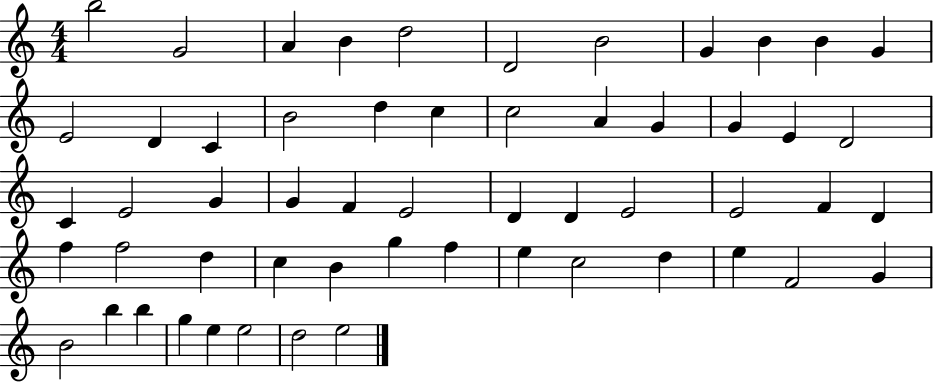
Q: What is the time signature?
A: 4/4